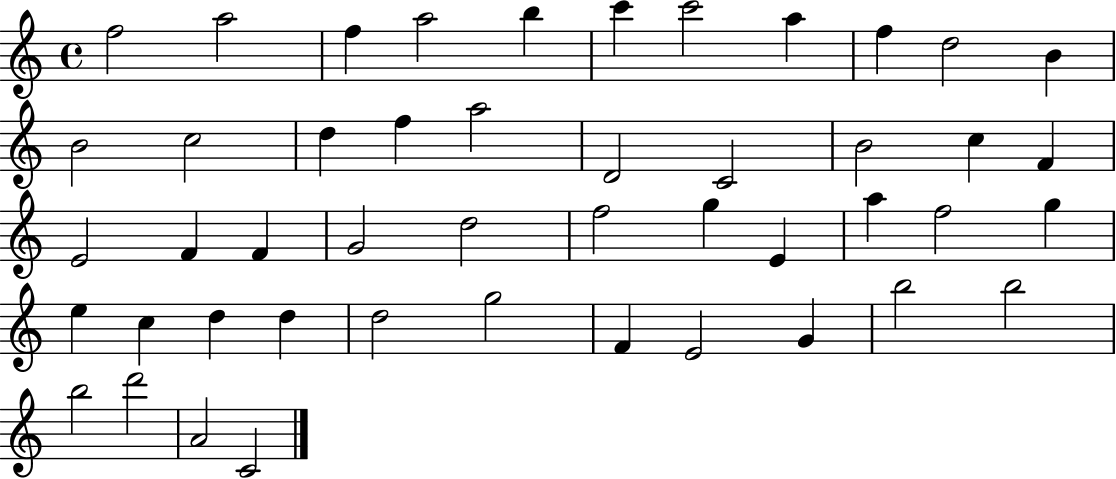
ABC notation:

X:1
T:
M:C
L:1/8
K:C
f4 a4 | f2 a4 b2 | c'2 c'4 a2 | f2 d4 B2 |
B4 c4 | d2 f2 a4 | D4 C4 | B4 c2 F2 |
E4 F2 F2 | G4 d4 | f4 g2 E2 | a2 f4 g2 |
e2 c2 d2 d2 | d4 g4 | F2 E4 G2 | b4 b4 |
b4 d'4 | A4 C4 |]